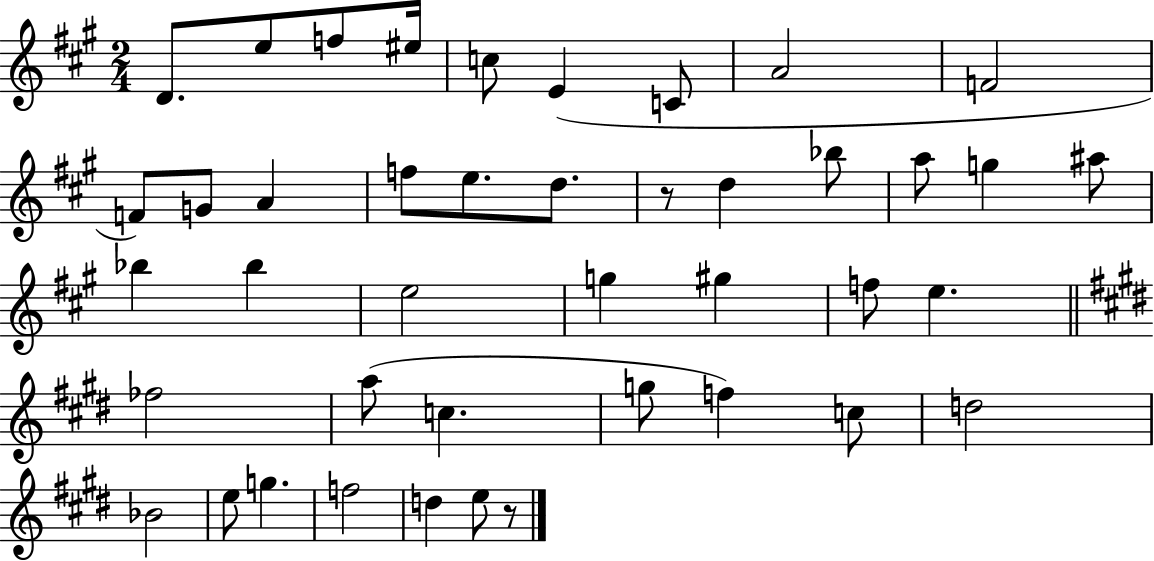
{
  \clef treble
  \numericTimeSignature
  \time 2/4
  \key a \major
  d'8. e''8 f''8 eis''16 | c''8 e'4( c'8 | a'2 | f'2 | \break f'8) g'8 a'4 | f''8 e''8. d''8. | r8 d''4 bes''8 | a''8 g''4 ais''8 | \break bes''4 bes''4 | e''2 | g''4 gis''4 | f''8 e''4. | \break \bar "||" \break \key e \major fes''2 | a''8( c''4. | g''8 f''4) c''8 | d''2 | \break bes'2 | e''8 g''4. | f''2 | d''4 e''8 r8 | \break \bar "|."
}